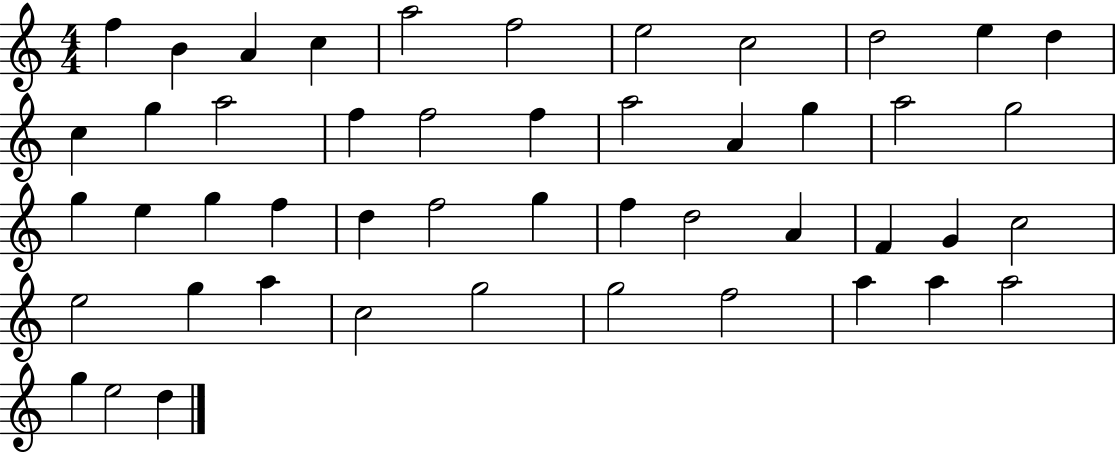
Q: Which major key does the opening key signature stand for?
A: C major